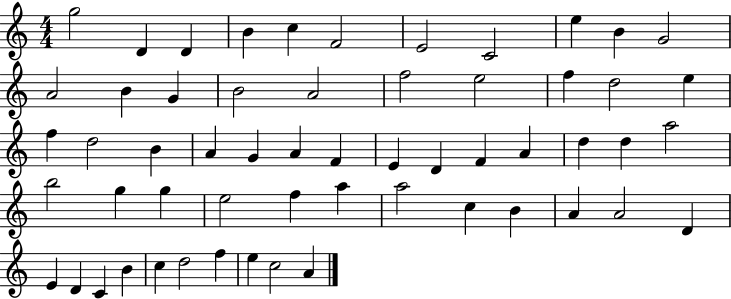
G5/h D4/q D4/q B4/q C5/q F4/h E4/h C4/h E5/q B4/q G4/h A4/h B4/q G4/q B4/h A4/h F5/h E5/h F5/q D5/h E5/q F5/q D5/h B4/q A4/q G4/q A4/q F4/q E4/q D4/q F4/q A4/q D5/q D5/q A5/h B5/h G5/q G5/q E5/h F5/q A5/q A5/h C5/q B4/q A4/q A4/h D4/q E4/q D4/q C4/q B4/q C5/q D5/h F5/q E5/q C5/h A4/q